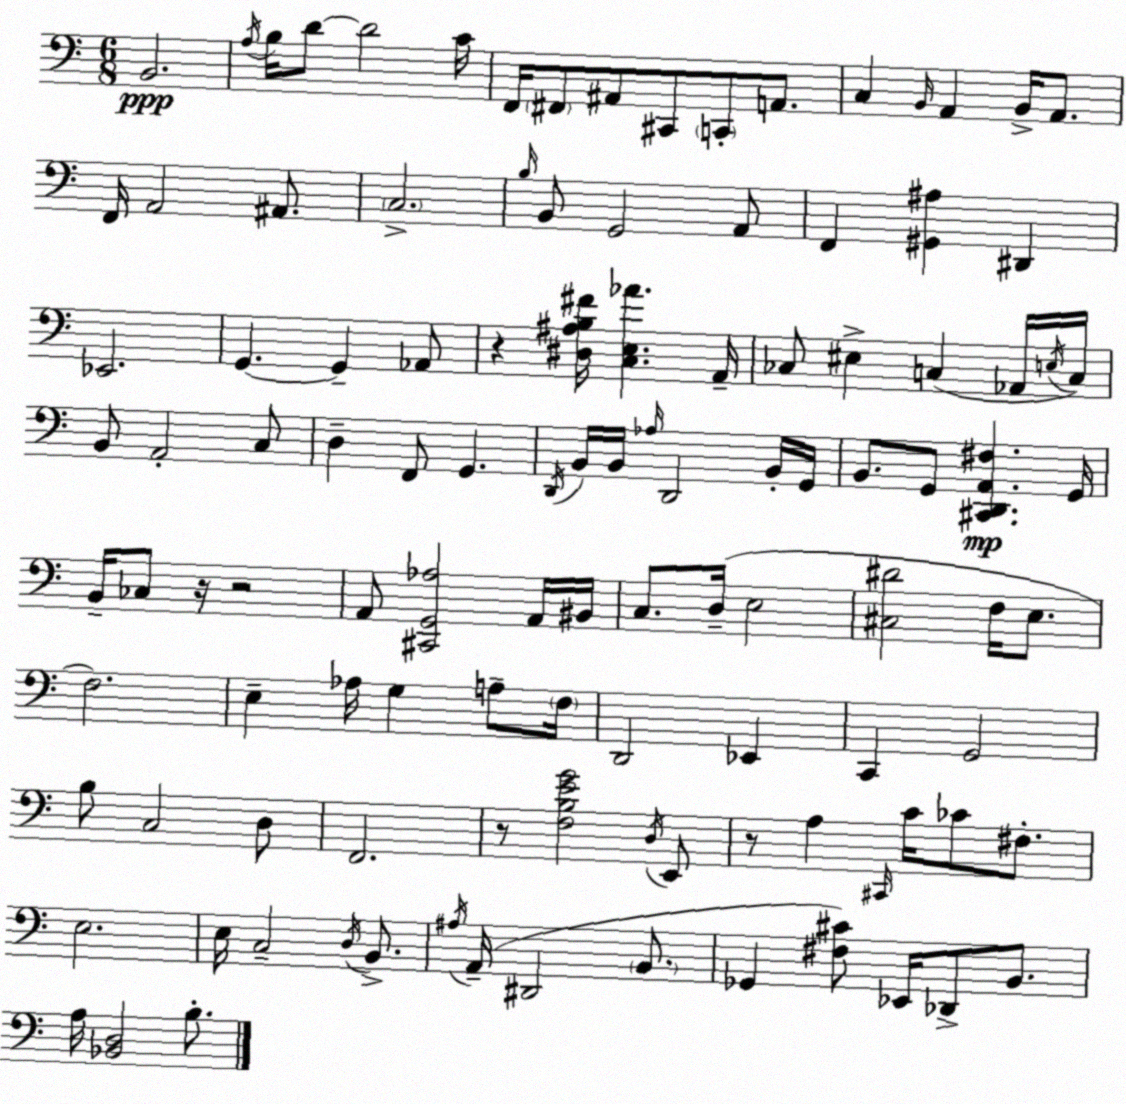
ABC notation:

X:1
T:
M:6/8
L:1/8
K:Am clef=bass
!ppp!B,,6 | {/A,/2} B,/2 D- D4 C/2 | F,,/2 ^F,, ^A,, ^C,, .=C,, =A,,3/2 | C,2 {B,,/2} A,,2 !accent!B,,/2 A,,3/2 |
F,,/2 A,,4 ^A,,3/2 | !accent!C,6 | {B,/2} B,, G,,4 A,, | F,,2 [^G,,^A,]2 ^D,,2 |
_E,,6 | G,,3- !tenuto!G,,2 _A,, | z2 [^D,^A,B,^F]/2 [C,E,_A]3 !tenuto!=A,,/2 | _C, !accent!^E,2 (=C,2 _A,,/2 {/=E,/2} =C,/2) |
B,, .A,,4 C, | !tenuto!D,2 F,, G,,3 | {/D,,/2} B,,/2 B,,/2 {_A,/2} D,,4 .B,,/2 G,,/2 | B,,3/2 G,, !mp![^C,,D,,A,,^F,]3 G,,/2 |
!tenuto!B,,/2 _C, z/2 z4 | A,, [^C,,G,,_A,]4 =A,,/2 ^B,,/2 | C,3/2 (!tenuto!D,/2 E,4 | [^C,^D]4 F,/2 E,3/2 |
F,6) | !tenuto!E,2 _A,/2 G,2 !tenuto!=A, F,/2 | D,,4 _E,,2 | C,,2 G,,4 |
B, C,4 D, | F,,6 | z [F,B,EG]4 {/D,/2} E,, | z A,2 {^C,,/2} =C/2 _C .^F,3/2 |
E,6 | E,/2 !tenuto!C,4 {/D,/2} !accent!B,,3/2 | {/^A,/2} (!tenuto!=A,,/2 ^D,,4 B,,3/2 | _G,,2 [^F,^C]) _E,,/2 !accent!_D,, B,,3/2 |
A,/2 [_B,,D,]4 .=B,3/2 |]